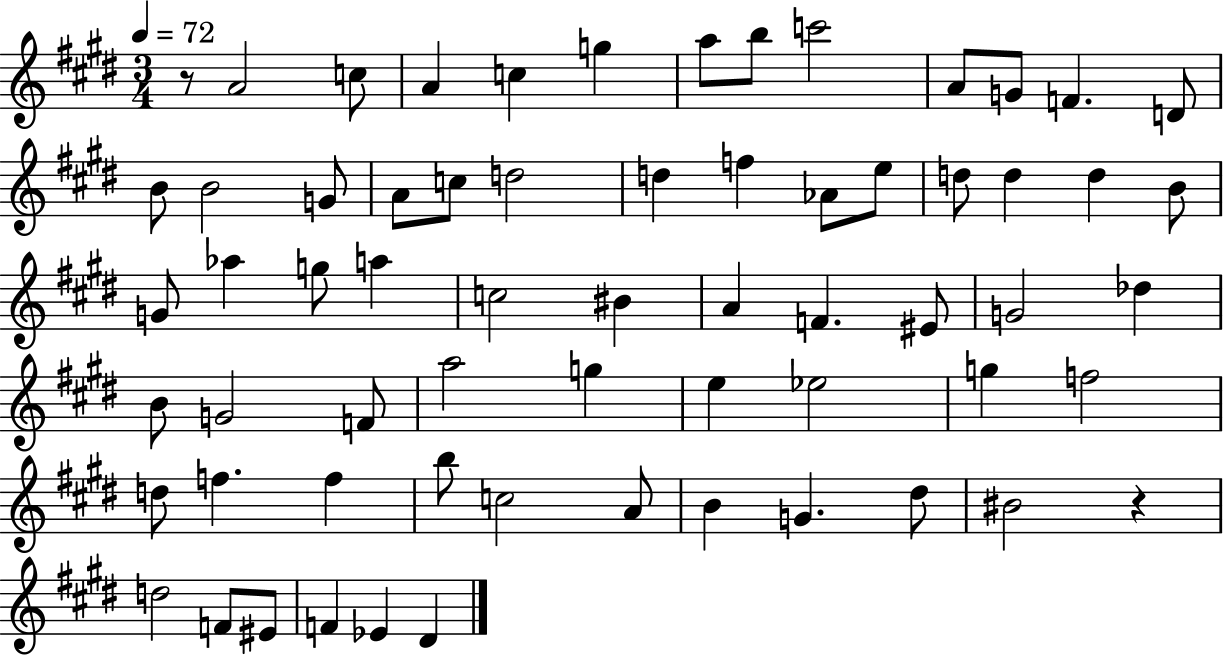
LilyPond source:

{
  \clef treble
  \numericTimeSignature
  \time 3/4
  \key e \major
  \tempo 4 = 72
  r8 a'2 c''8 | a'4 c''4 g''4 | a''8 b''8 c'''2 | a'8 g'8 f'4. d'8 | \break b'8 b'2 g'8 | a'8 c''8 d''2 | d''4 f''4 aes'8 e''8 | d''8 d''4 d''4 b'8 | \break g'8 aes''4 g''8 a''4 | c''2 bis'4 | a'4 f'4. eis'8 | g'2 des''4 | \break b'8 g'2 f'8 | a''2 g''4 | e''4 ees''2 | g''4 f''2 | \break d''8 f''4. f''4 | b''8 c''2 a'8 | b'4 g'4. dis''8 | bis'2 r4 | \break d''2 f'8 eis'8 | f'4 ees'4 dis'4 | \bar "|."
}